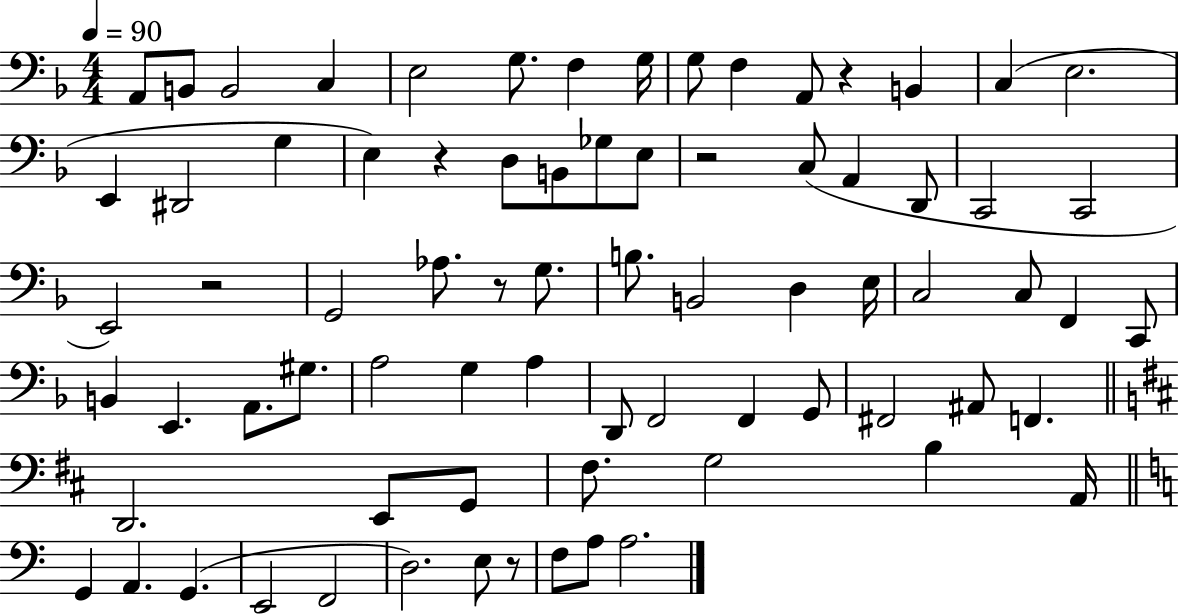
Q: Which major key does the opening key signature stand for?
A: F major